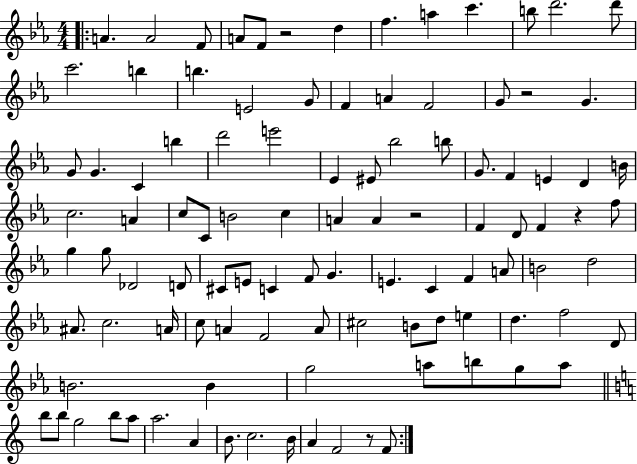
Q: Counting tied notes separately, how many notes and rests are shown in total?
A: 103